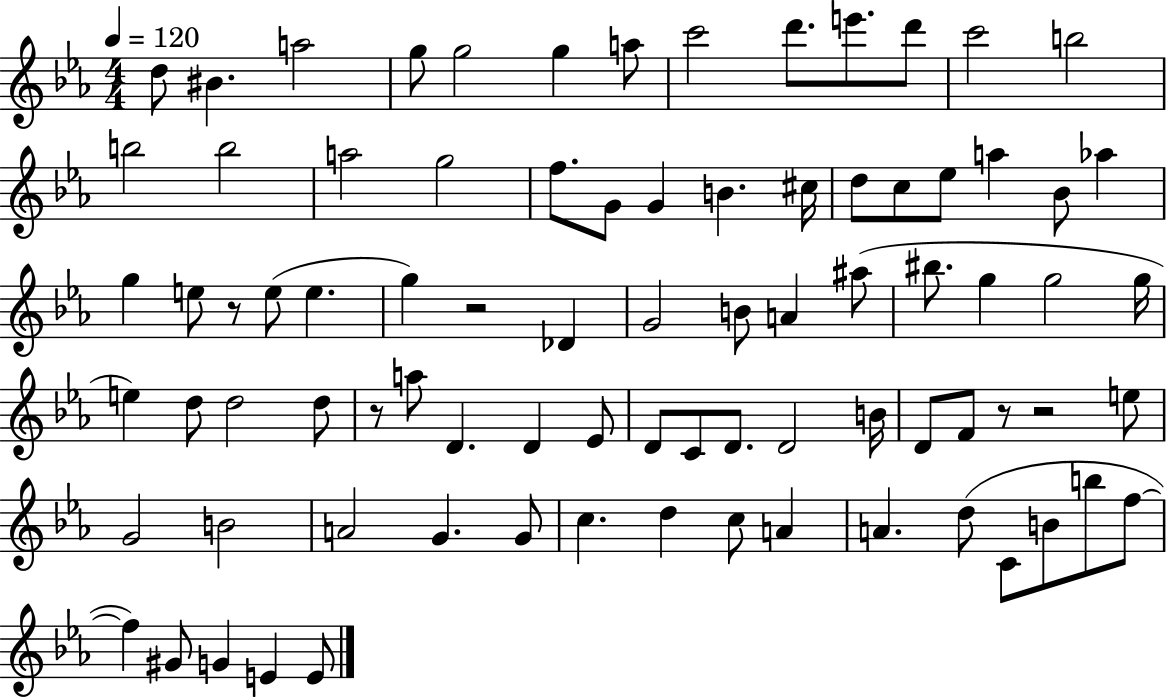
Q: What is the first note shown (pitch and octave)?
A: D5